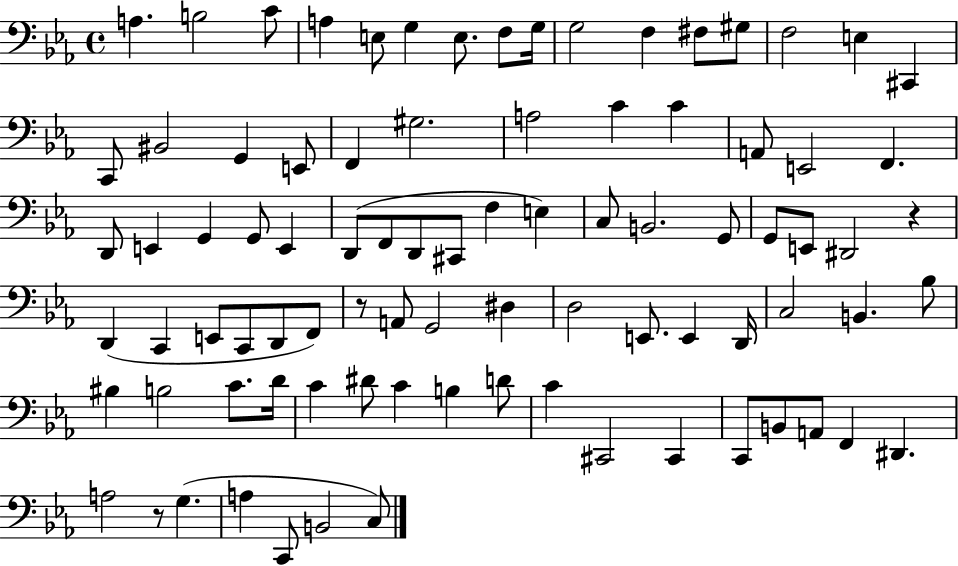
{
  \clef bass
  \time 4/4
  \defaultTimeSignature
  \key ees \major
  a4. b2 c'8 | a4 e8 g4 e8. f8 g16 | g2 f4 fis8 gis8 | f2 e4 cis,4 | \break c,8 bis,2 g,4 e,8 | f,4 gis2. | a2 c'4 c'4 | a,8 e,2 f,4. | \break d,8 e,4 g,4 g,8 e,4 | d,8( f,8 d,8 cis,8 f4 e4) | c8 b,2. g,8 | g,8 e,8 dis,2 r4 | \break d,4( c,4 e,8 c,8 d,8 f,8) | r8 a,8 g,2 dis4 | d2 e,8. e,4 d,16 | c2 b,4. bes8 | \break bis4 b2 c'8. d'16 | c'4 dis'8 c'4 b4 d'8 | c'4 cis,2 cis,4 | c,8 b,8 a,8 f,4 dis,4. | \break a2 r8 g4.( | a4 c,8 b,2 c8) | \bar "|."
}